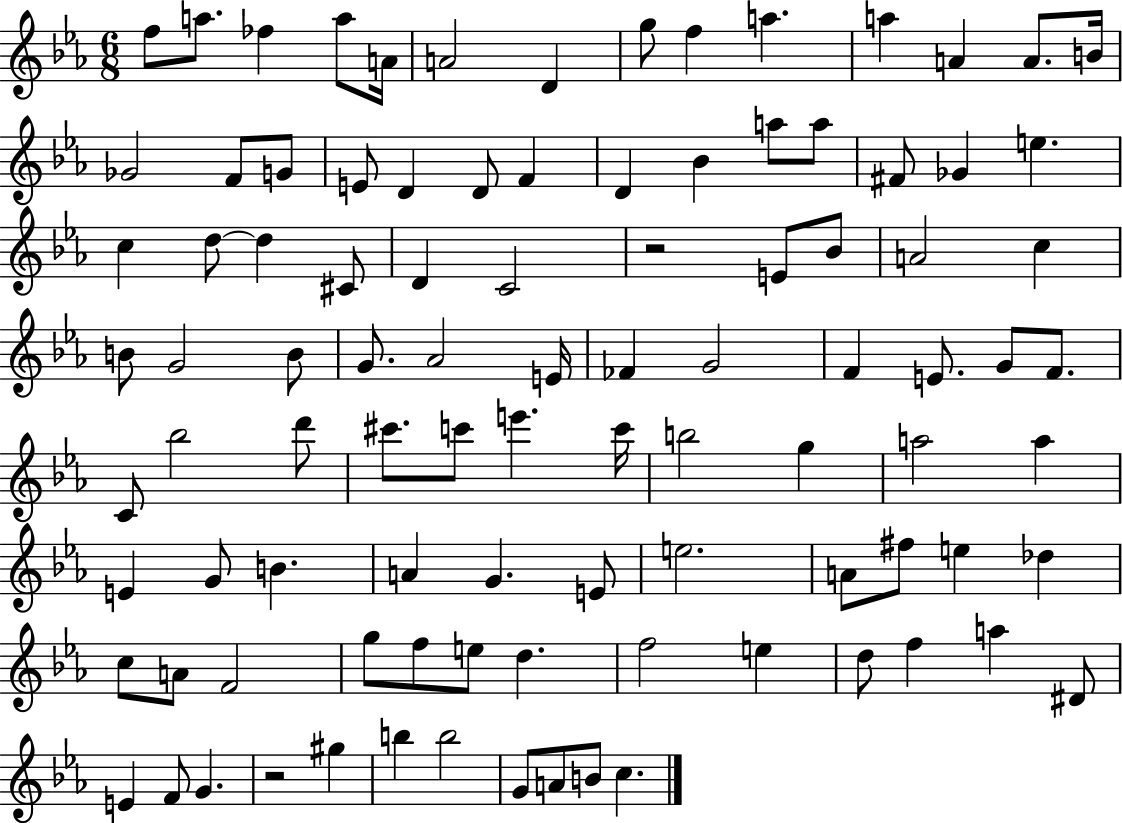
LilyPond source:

{
  \clef treble
  \numericTimeSignature
  \time 6/8
  \key ees \major
  f''8 a''8. fes''4 a''8 a'16 | a'2 d'4 | g''8 f''4 a''4. | a''4 a'4 a'8. b'16 | \break ges'2 f'8 g'8 | e'8 d'4 d'8 f'4 | d'4 bes'4 a''8 a''8 | fis'8 ges'4 e''4. | \break c''4 d''8~ d''4 cis'8 | d'4 c'2 | r2 e'8 bes'8 | a'2 c''4 | \break b'8 g'2 b'8 | g'8. aes'2 e'16 | fes'4 g'2 | f'4 e'8. g'8 f'8. | \break c'8 bes''2 d'''8 | cis'''8. c'''8 e'''4. c'''16 | b''2 g''4 | a''2 a''4 | \break e'4 g'8 b'4. | a'4 g'4. e'8 | e''2. | a'8 fis''8 e''4 des''4 | \break c''8 a'8 f'2 | g''8 f''8 e''8 d''4. | f''2 e''4 | d''8 f''4 a''4 dis'8 | \break e'4 f'8 g'4. | r2 gis''4 | b''4 b''2 | g'8 a'8 b'8 c''4. | \break \bar "|."
}